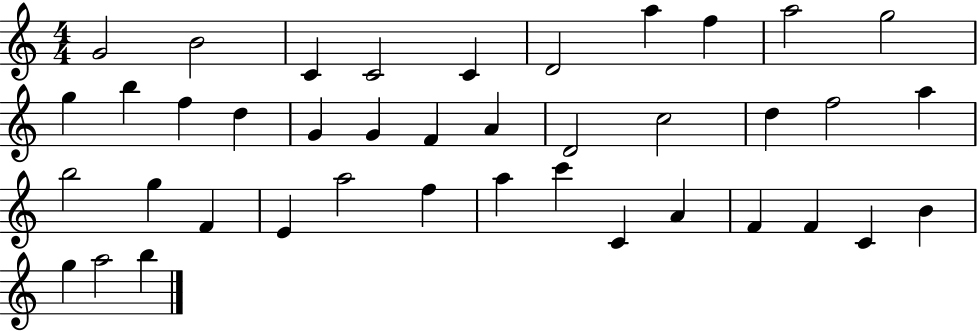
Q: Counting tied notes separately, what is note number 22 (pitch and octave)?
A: F5